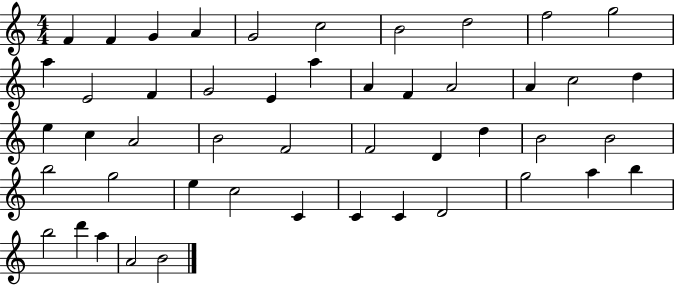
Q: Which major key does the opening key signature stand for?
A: C major